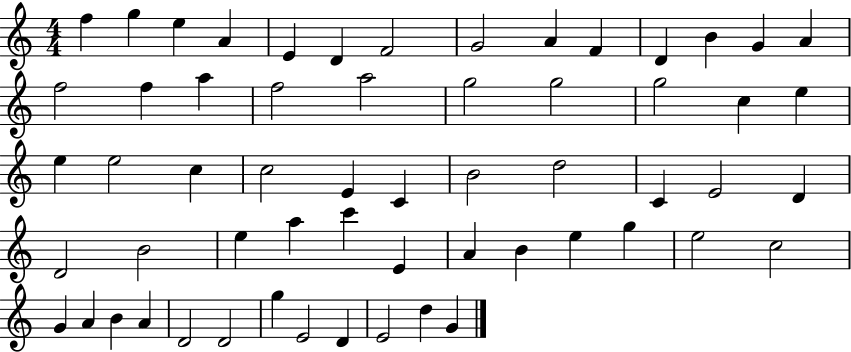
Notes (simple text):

F5/q G5/q E5/q A4/q E4/q D4/q F4/h G4/h A4/q F4/q D4/q B4/q G4/q A4/q F5/h F5/q A5/q F5/h A5/h G5/h G5/h G5/h C5/q E5/q E5/q E5/h C5/q C5/h E4/q C4/q B4/h D5/h C4/q E4/h D4/q D4/h B4/h E5/q A5/q C6/q E4/q A4/q B4/q E5/q G5/q E5/h C5/h G4/q A4/q B4/q A4/q D4/h D4/h G5/q E4/h D4/q E4/h D5/q G4/q